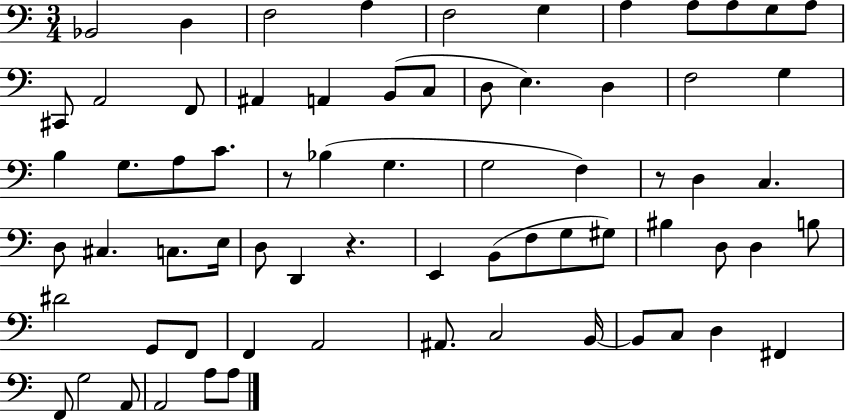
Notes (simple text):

Bb2/h D3/q F3/h A3/q F3/h G3/q A3/q A3/e A3/e G3/e A3/e C#2/e A2/h F2/e A#2/q A2/q B2/e C3/e D3/e E3/q. D3/q F3/h G3/q B3/q G3/e. A3/e C4/e. R/e Bb3/q G3/q. G3/h F3/q R/e D3/q C3/q. D3/e C#3/q. C3/e. E3/s D3/e D2/q R/q. E2/q B2/e F3/e G3/e G#3/e B#3/q D3/e D3/q B3/e D#4/h G2/e F2/e F2/q A2/h A#2/e. C3/h B2/s B2/e C3/e D3/q F#2/q F2/e G3/h A2/e A2/h A3/e A3/e